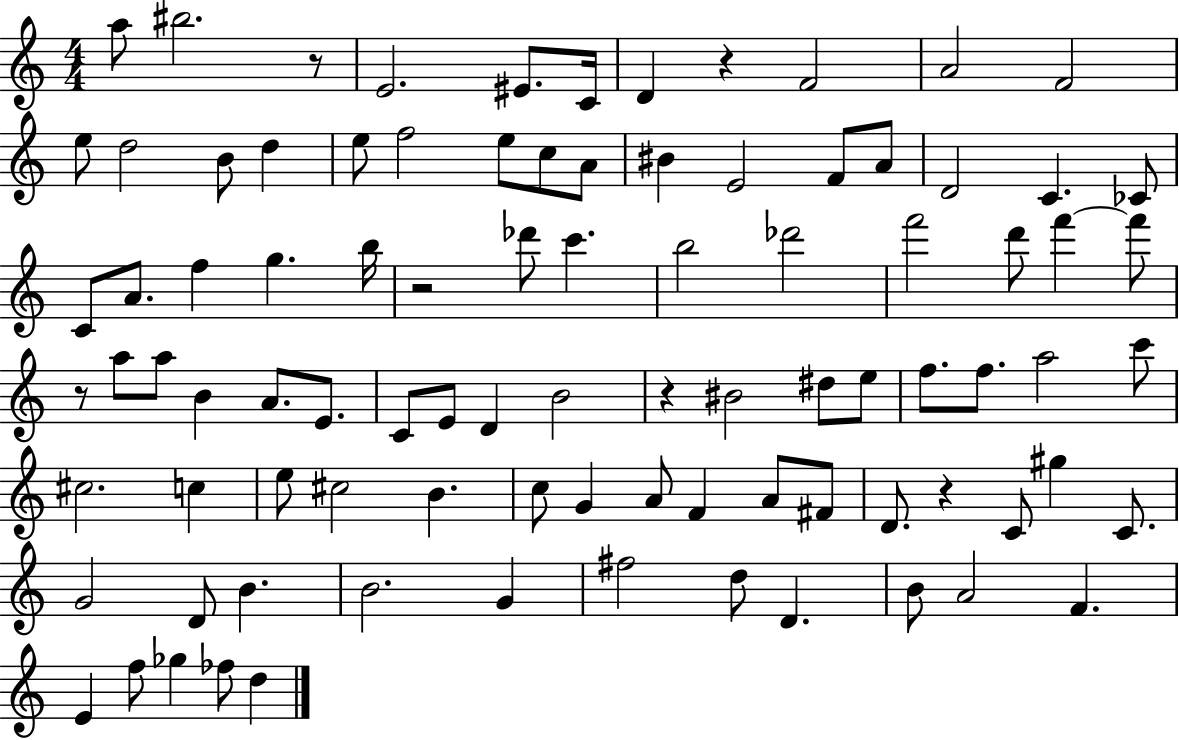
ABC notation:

X:1
T:
M:4/4
L:1/8
K:C
a ^b6 z | E6 ^E3/2 C/2 | D2 z2 F4 | A4 F4 |
e d4 B d2 | e f4 e c A | ^B2 E4 F A | D4 C3 _C |
C A3/2 f2 g3 b/2 | z4 _d' c'3 | b4 _d'4 | f'4 d' f'2- f' |
z a a B2 A3/2 E3/2 | C E D2 B4 | z2 ^B4 ^d e | f3/2 f3/2 a4 c' |
^c6 =c2 | e ^c4 B3 | c G2 A F2 A ^F | D3/2 z2 C ^g2 C3/2 |
G4 D B3 | B6 G2 | ^f4 d D3 | B A4 F3 |
E2 f _g2 _f d2 |]